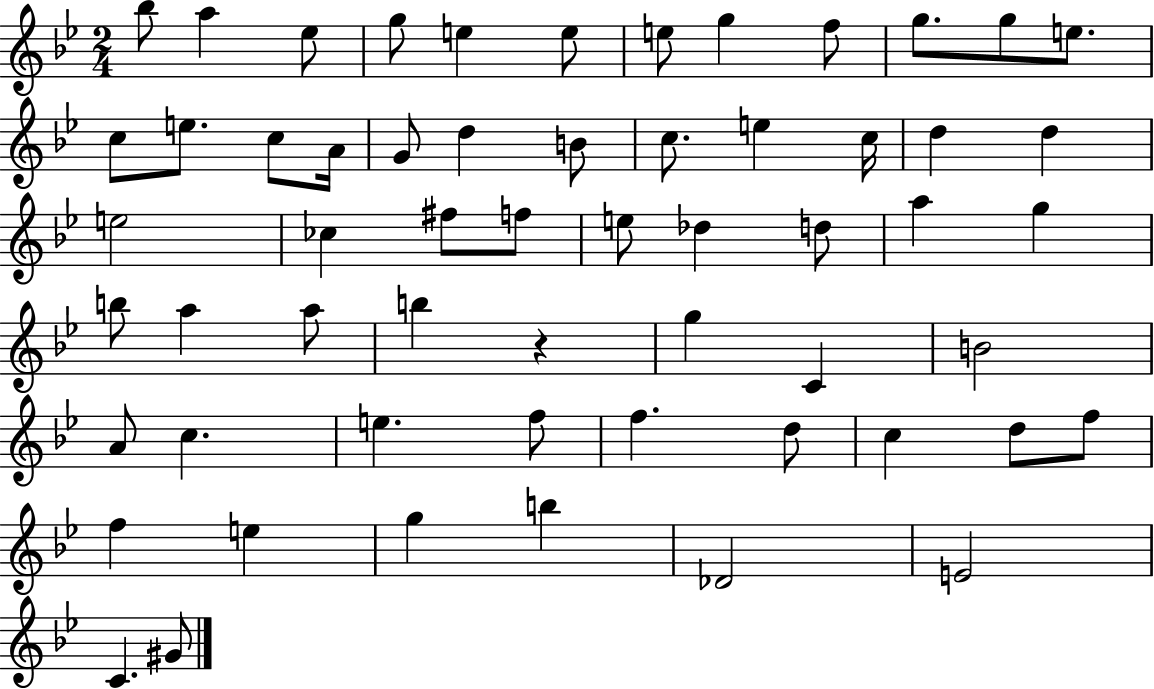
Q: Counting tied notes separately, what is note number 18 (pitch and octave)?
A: D5